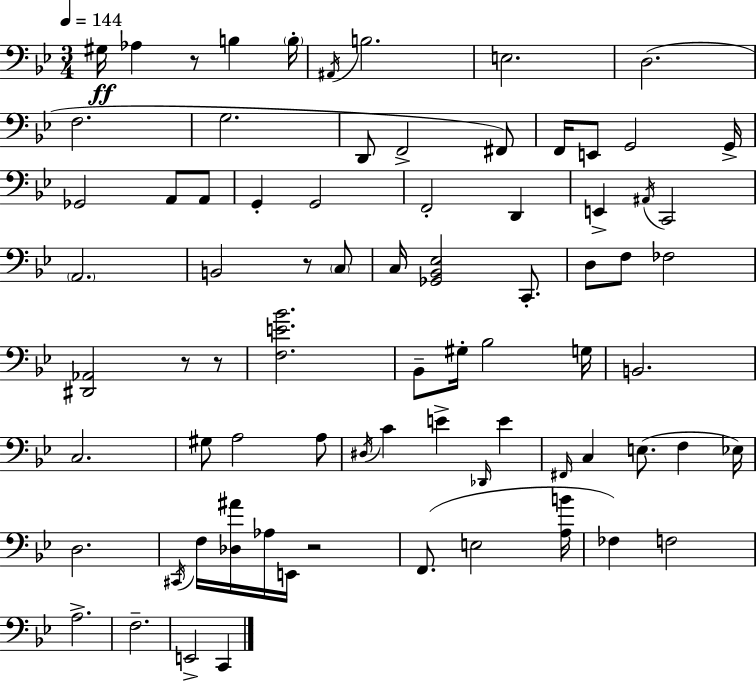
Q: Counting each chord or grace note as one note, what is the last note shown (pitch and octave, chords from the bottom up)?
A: C2